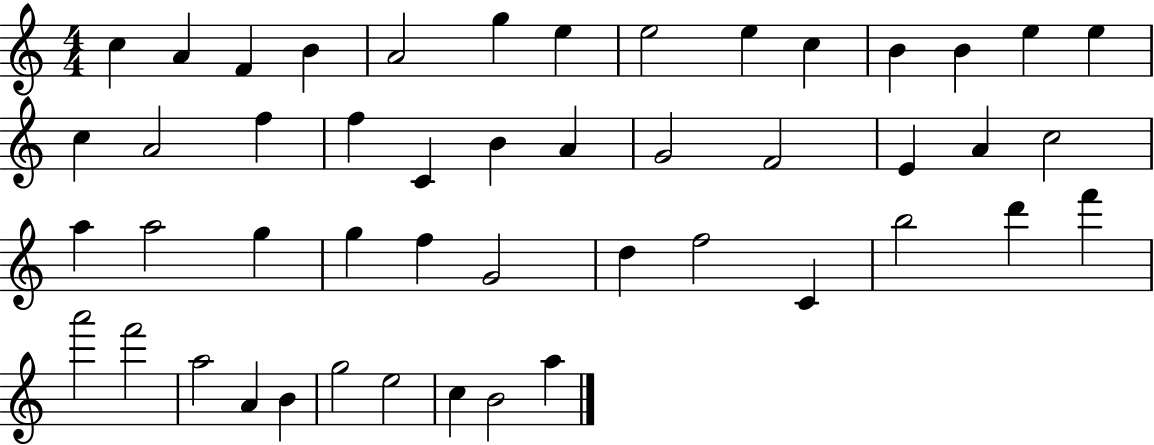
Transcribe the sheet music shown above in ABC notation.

X:1
T:
M:4/4
L:1/8
K:C
c2 A2 F2 B2 | A4 g2 e2 | e4 e2 c2 | B2 B2 e2 e2 |
c2 A4 f2 | f2 C2 B2 A2 | G4 F4 | E2 A2 c4 |
a2 a4 g2 | g2 f2 G4 | d2 f4 C2 | b4 d'2 f'2 |
a'4 f'4 | a4 A2 B2 | g4 e4 | c2 B4 a2 |]